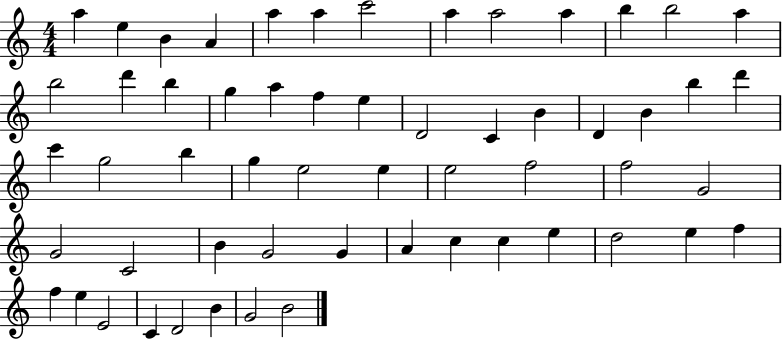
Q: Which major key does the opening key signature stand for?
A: C major